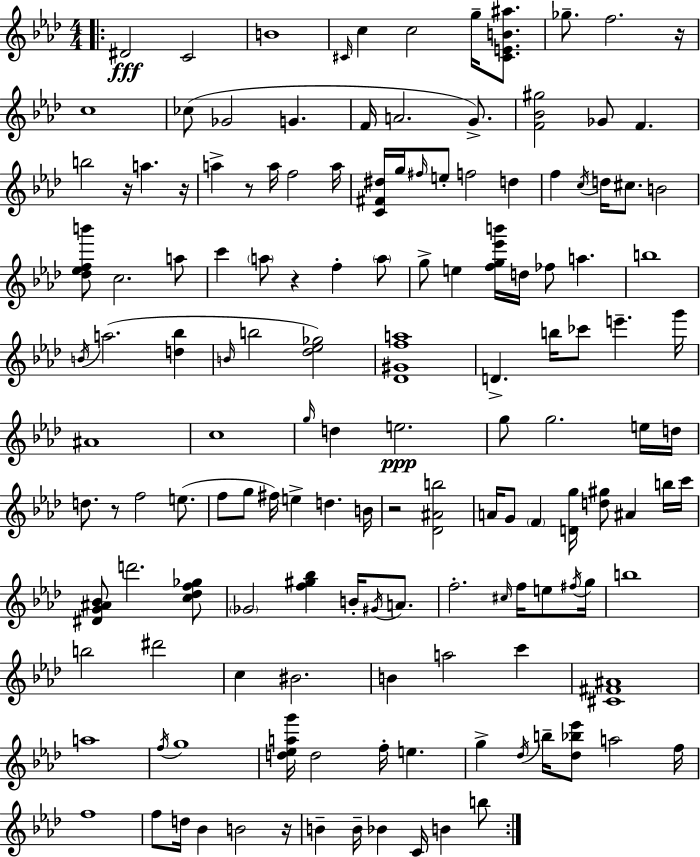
D#4/h C4/h B4/w {C#4/s} C5/q C5/h G5/s [C#4,E4,B4,A#5]/e. Gb5/e. F5/h. R/s C5/w Cb5/e Gb4/h G4/q. F4/s A4/h. G4/e. [F4,Bb4,G#5]/h Gb4/e F4/q. B5/h R/s A5/q. R/s A5/q R/e A5/s F5/h A5/s [C4,F#4,D#5]/s G5/s {F#5/s} E5/e F5/h D5/q F5/q {C5/s} D5/s C#5/e. B4/h [Db5,Eb5,F5,B6]/e C5/h. A5/e C6/q A5/e R/q F5/q A5/e G5/e E5/q [F5,G5,Eb6,B6]/s D5/s Fb5/e A5/q. B5/w {B4/s} A5/h. [D5,Bb5]/q {B4/s} B5/h [Db5,Eb5,Gb5]/h [Db4,G#4,F5,A5]/w D4/q. B5/s Cb6/e E6/q. G6/s A#4/w C5/w {G5/s} D5/q E5/h. G5/e G5/h. E5/s D5/s D5/e. R/e F5/h E5/e. F5/e G5/e F#5/s E5/q D5/q. B4/s R/h [Db4,A#4,B5]/h A4/s G4/e F4/q [D4,G5]/s [D5,G#5]/e A#4/q B5/s C6/s [D#4,G4,A#4,Bb4]/e D6/h. [C5,Db5,F5,Gb5]/e Gb4/h [F5,G#5,Bb5]/q B4/s {G#4/s} A4/e. F5/h. {C#5/s} F5/s E5/e {F#5/s} G5/s B5/w B5/h D#6/h C5/q B#4/h. B4/q A5/h C6/q [C#4,F#4,A#4]/w A5/w {F5/s} G5/w [D5,Eb5,A5,G6]/s D5/h F5/s E5/q. G5/q {Db5/s} B5/s [Db5,Bb5,Eb6]/e A5/h F5/s F5/w F5/e D5/s Bb4/q B4/h R/s B4/q B4/s Bb4/q C4/s B4/q B5/e